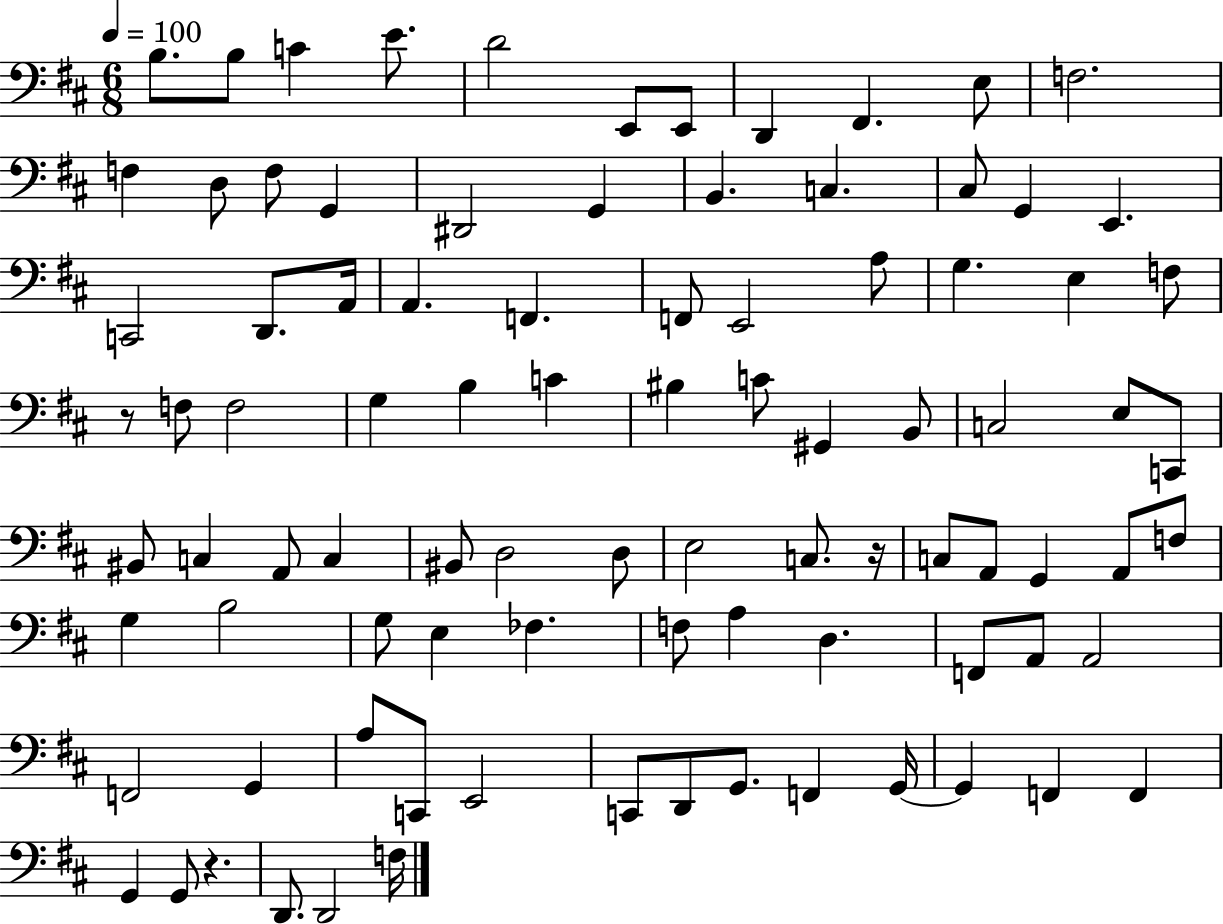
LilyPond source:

{
  \clef bass
  \numericTimeSignature
  \time 6/8
  \key d \major
  \tempo 4 = 100
  b8. b8 c'4 e'8. | d'2 e,8 e,8 | d,4 fis,4. e8 | f2. | \break f4 d8 f8 g,4 | dis,2 g,4 | b,4. c4. | cis8 g,4 e,4. | \break c,2 d,8. a,16 | a,4. f,4. | f,8 e,2 a8 | g4. e4 f8 | \break r8 f8 f2 | g4 b4 c'4 | bis4 c'8 gis,4 b,8 | c2 e8 c,8 | \break bis,8 c4 a,8 c4 | bis,8 d2 d8 | e2 c8. r16 | c8 a,8 g,4 a,8 f8 | \break g4 b2 | g8 e4 fes4. | f8 a4 d4. | f,8 a,8 a,2 | \break f,2 g,4 | a8 c,8 e,2 | c,8 d,8 g,8. f,4 g,16~ | g,4 f,4 f,4 | \break g,4 g,8 r4. | d,8. d,2 f16 | \bar "|."
}